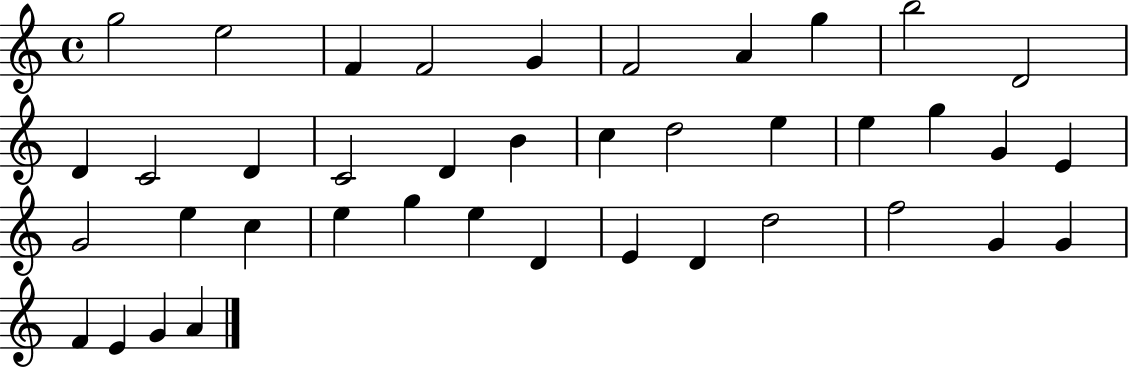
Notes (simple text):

G5/h E5/h F4/q F4/h G4/q F4/h A4/q G5/q B5/h D4/h D4/q C4/h D4/q C4/h D4/q B4/q C5/q D5/h E5/q E5/q G5/q G4/q E4/q G4/h E5/q C5/q E5/q G5/q E5/q D4/q E4/q D4/q D5/h F5/h G4/q G4/q F4/q E4/q G4/q A4/q